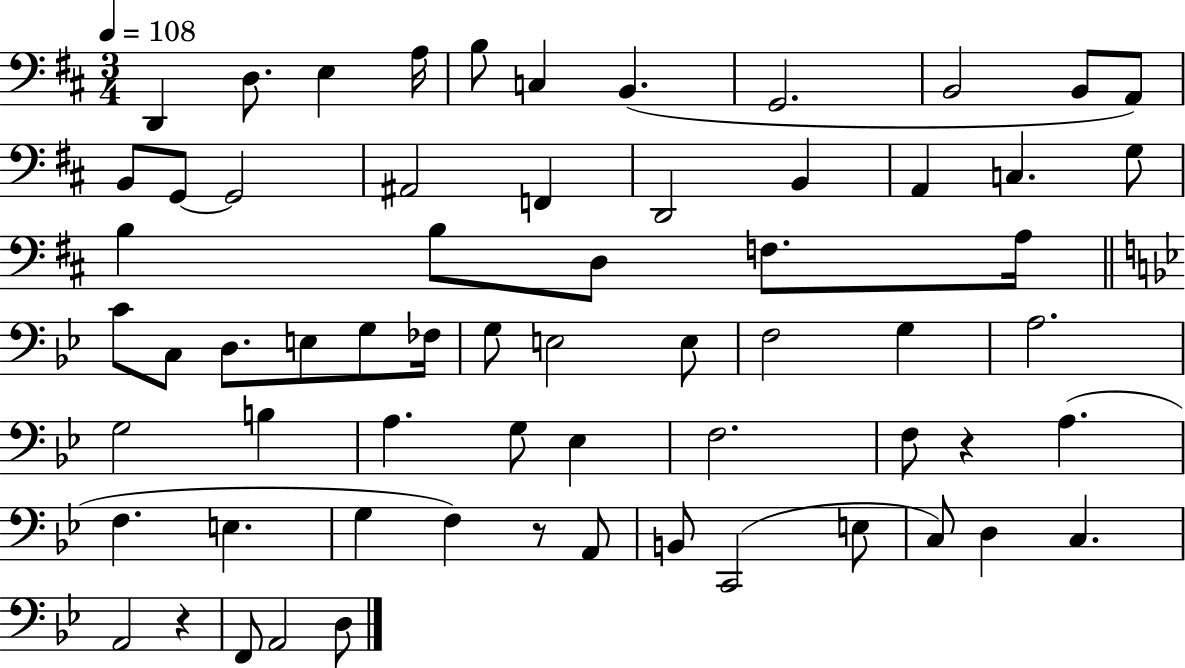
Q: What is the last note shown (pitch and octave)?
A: D3